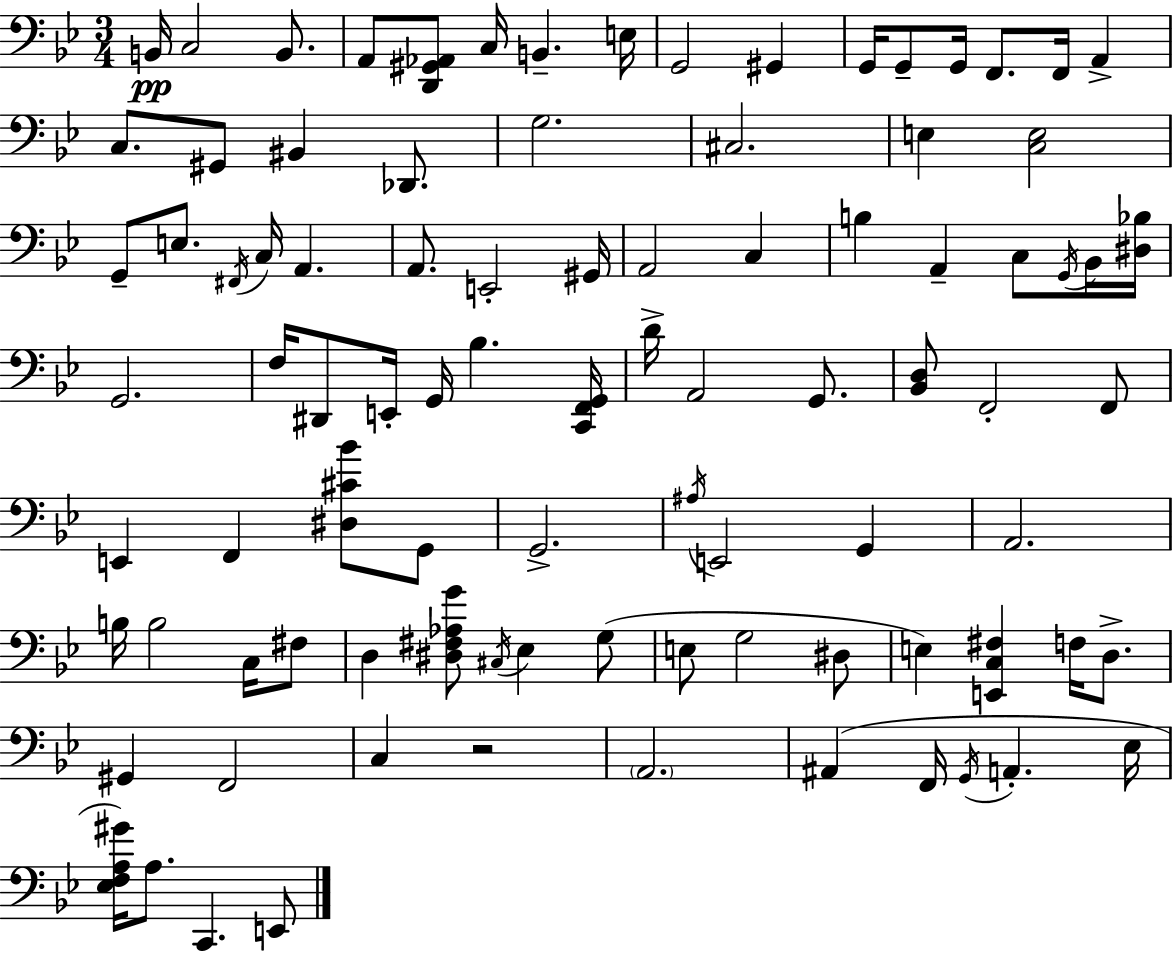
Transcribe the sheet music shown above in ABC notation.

X:1
T:
M:3/4
L:1/8
K:Gm clef=bass
!pp!=B,,/2 C,4 =B,,3/2 | A,, [D,,^G,,_A,,] C,/2 !tenuto!=B,,3 =E,/2 | G,,4 ^G,,2 | G,,/2 !tenuto!G,, G,,/2 F,,3/2 F,,/2 !accent!A,,2 |
C,3/2 ^G,, ^B,,2 _D,,3/2 | G,6 | ^C,6 | =E,2 [C,=E,]4 |
!tenuto!G,, =E,3/2 {/^F,,/2} C,/2 A,,3 | A,,3/2 .=E,,4 ^G,,/2 | A,,4 C,2 | =B,2 !tenuto!A,,2 C, {/G,,/2} _B,,/2 [^D,_B,]/2 |
G,,6 | F,/2 ^D,, .=E,,/2 G,,/2 B,3 [C,,F,,G,,]/2 | !accent!D/2 A,,4 G,,3/2 | [B,,D,] .F,,4 F,, |
=E,,2 F,,2 [^D,^CB] G,, | !accent!G,,6 | {/^A,/2} =E,,4 G,,2 | A,,6 |
=B,/2 =B,4 C,/2 ^F, | D,2 [^D,^F,_A,G] {/^C,/2} E,2 (G, | =E, G,4 ^D, | =E,2) [=E,,C,^F,]2 =F,/2 !accent!D,3/2 |
^G,,2 F,,4 | C,2 z4 | A,,6 | (^A,,2 F,,/2 {/G,,/2} .=A,,3 E,/2 |
[E,F,A,^G]/2) A,3/2 C,,3 =E,, |]